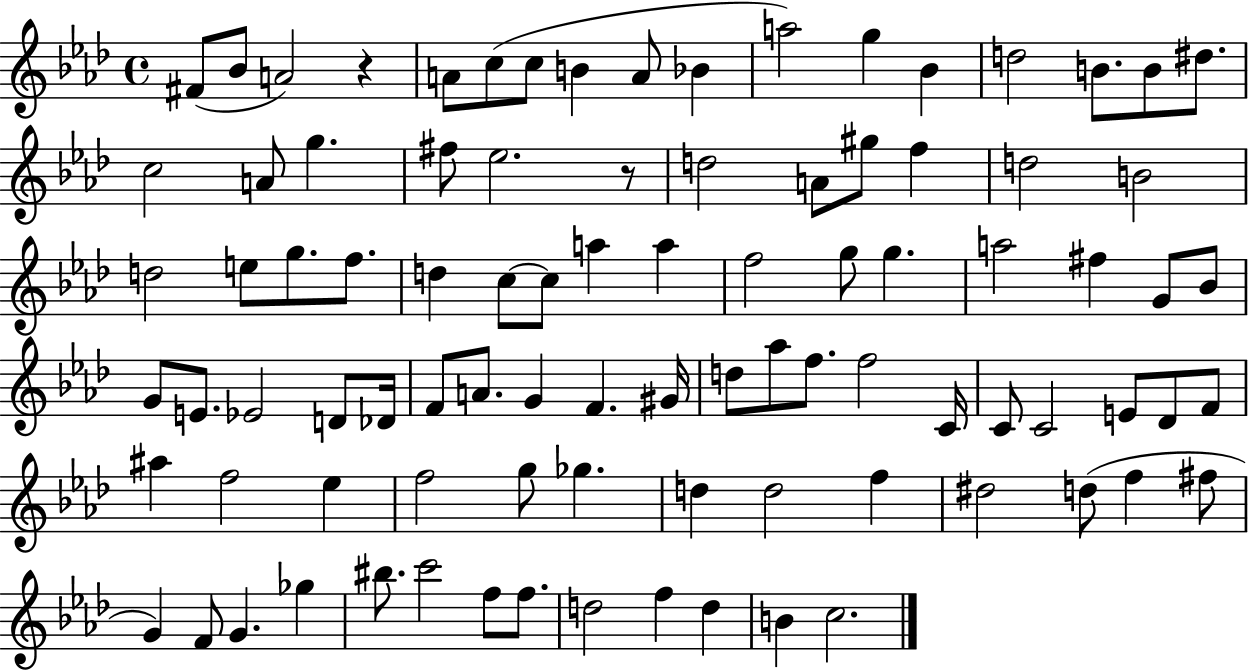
F#4/e Bb4/e A4/h R/q A4/e C5/e C5/e B4/q A4/e Bb4/q A5/h G5/q Bb4/q D5/h B4/e. B4/e D#5/e. C5/h A4/e G5/q. F#5/e Eb5/h. R/e D5/h A4/e G#5/e F5/q D5/h B4/h D5/h E5/e G5/e. F5/e. D5/q C5/e C5/e A5/q A5/q F5/h G5/e G5/q. A5/h F#5/q G4/e Bb4/e G4/e E4/e. Eb4/h D4/e Db4/s F4/e A4/e. G4/q F4/q. G#4/s D5/e Ab5/e F5/e. F5/h C4/s C4/e C4/h E4/e Db4/e F4/e A#5/q F5/h Eb5/q F5/h G5/e Gb5/q. D5/q D5/h F5/q D#5/h D5/e F5/q F#5/e G4/q F4/e G4/q. Gb5/q B#5/e. C6/h F5/e F5/e. D5/h F5/q D5/q B4/q C5/h.